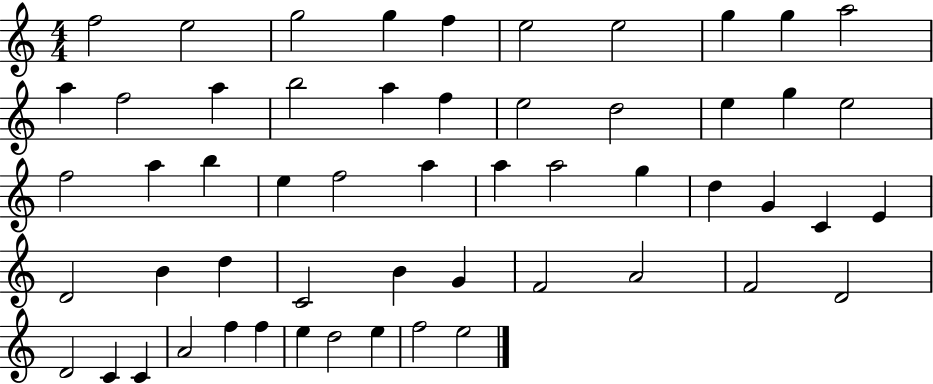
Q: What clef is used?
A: treble